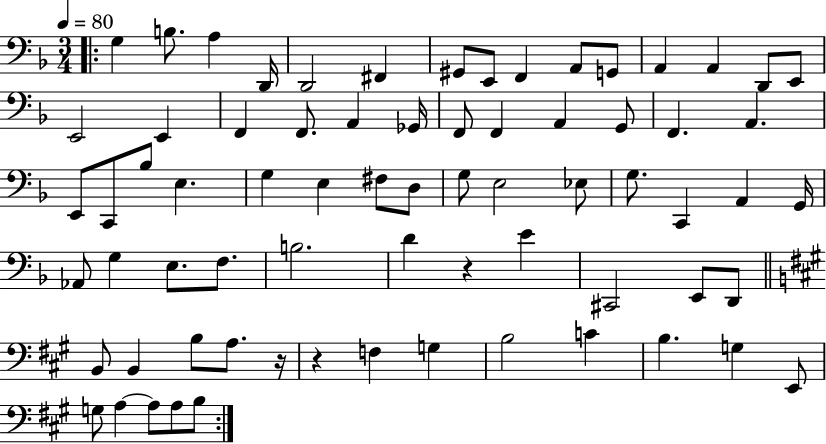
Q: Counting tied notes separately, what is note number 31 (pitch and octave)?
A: E3